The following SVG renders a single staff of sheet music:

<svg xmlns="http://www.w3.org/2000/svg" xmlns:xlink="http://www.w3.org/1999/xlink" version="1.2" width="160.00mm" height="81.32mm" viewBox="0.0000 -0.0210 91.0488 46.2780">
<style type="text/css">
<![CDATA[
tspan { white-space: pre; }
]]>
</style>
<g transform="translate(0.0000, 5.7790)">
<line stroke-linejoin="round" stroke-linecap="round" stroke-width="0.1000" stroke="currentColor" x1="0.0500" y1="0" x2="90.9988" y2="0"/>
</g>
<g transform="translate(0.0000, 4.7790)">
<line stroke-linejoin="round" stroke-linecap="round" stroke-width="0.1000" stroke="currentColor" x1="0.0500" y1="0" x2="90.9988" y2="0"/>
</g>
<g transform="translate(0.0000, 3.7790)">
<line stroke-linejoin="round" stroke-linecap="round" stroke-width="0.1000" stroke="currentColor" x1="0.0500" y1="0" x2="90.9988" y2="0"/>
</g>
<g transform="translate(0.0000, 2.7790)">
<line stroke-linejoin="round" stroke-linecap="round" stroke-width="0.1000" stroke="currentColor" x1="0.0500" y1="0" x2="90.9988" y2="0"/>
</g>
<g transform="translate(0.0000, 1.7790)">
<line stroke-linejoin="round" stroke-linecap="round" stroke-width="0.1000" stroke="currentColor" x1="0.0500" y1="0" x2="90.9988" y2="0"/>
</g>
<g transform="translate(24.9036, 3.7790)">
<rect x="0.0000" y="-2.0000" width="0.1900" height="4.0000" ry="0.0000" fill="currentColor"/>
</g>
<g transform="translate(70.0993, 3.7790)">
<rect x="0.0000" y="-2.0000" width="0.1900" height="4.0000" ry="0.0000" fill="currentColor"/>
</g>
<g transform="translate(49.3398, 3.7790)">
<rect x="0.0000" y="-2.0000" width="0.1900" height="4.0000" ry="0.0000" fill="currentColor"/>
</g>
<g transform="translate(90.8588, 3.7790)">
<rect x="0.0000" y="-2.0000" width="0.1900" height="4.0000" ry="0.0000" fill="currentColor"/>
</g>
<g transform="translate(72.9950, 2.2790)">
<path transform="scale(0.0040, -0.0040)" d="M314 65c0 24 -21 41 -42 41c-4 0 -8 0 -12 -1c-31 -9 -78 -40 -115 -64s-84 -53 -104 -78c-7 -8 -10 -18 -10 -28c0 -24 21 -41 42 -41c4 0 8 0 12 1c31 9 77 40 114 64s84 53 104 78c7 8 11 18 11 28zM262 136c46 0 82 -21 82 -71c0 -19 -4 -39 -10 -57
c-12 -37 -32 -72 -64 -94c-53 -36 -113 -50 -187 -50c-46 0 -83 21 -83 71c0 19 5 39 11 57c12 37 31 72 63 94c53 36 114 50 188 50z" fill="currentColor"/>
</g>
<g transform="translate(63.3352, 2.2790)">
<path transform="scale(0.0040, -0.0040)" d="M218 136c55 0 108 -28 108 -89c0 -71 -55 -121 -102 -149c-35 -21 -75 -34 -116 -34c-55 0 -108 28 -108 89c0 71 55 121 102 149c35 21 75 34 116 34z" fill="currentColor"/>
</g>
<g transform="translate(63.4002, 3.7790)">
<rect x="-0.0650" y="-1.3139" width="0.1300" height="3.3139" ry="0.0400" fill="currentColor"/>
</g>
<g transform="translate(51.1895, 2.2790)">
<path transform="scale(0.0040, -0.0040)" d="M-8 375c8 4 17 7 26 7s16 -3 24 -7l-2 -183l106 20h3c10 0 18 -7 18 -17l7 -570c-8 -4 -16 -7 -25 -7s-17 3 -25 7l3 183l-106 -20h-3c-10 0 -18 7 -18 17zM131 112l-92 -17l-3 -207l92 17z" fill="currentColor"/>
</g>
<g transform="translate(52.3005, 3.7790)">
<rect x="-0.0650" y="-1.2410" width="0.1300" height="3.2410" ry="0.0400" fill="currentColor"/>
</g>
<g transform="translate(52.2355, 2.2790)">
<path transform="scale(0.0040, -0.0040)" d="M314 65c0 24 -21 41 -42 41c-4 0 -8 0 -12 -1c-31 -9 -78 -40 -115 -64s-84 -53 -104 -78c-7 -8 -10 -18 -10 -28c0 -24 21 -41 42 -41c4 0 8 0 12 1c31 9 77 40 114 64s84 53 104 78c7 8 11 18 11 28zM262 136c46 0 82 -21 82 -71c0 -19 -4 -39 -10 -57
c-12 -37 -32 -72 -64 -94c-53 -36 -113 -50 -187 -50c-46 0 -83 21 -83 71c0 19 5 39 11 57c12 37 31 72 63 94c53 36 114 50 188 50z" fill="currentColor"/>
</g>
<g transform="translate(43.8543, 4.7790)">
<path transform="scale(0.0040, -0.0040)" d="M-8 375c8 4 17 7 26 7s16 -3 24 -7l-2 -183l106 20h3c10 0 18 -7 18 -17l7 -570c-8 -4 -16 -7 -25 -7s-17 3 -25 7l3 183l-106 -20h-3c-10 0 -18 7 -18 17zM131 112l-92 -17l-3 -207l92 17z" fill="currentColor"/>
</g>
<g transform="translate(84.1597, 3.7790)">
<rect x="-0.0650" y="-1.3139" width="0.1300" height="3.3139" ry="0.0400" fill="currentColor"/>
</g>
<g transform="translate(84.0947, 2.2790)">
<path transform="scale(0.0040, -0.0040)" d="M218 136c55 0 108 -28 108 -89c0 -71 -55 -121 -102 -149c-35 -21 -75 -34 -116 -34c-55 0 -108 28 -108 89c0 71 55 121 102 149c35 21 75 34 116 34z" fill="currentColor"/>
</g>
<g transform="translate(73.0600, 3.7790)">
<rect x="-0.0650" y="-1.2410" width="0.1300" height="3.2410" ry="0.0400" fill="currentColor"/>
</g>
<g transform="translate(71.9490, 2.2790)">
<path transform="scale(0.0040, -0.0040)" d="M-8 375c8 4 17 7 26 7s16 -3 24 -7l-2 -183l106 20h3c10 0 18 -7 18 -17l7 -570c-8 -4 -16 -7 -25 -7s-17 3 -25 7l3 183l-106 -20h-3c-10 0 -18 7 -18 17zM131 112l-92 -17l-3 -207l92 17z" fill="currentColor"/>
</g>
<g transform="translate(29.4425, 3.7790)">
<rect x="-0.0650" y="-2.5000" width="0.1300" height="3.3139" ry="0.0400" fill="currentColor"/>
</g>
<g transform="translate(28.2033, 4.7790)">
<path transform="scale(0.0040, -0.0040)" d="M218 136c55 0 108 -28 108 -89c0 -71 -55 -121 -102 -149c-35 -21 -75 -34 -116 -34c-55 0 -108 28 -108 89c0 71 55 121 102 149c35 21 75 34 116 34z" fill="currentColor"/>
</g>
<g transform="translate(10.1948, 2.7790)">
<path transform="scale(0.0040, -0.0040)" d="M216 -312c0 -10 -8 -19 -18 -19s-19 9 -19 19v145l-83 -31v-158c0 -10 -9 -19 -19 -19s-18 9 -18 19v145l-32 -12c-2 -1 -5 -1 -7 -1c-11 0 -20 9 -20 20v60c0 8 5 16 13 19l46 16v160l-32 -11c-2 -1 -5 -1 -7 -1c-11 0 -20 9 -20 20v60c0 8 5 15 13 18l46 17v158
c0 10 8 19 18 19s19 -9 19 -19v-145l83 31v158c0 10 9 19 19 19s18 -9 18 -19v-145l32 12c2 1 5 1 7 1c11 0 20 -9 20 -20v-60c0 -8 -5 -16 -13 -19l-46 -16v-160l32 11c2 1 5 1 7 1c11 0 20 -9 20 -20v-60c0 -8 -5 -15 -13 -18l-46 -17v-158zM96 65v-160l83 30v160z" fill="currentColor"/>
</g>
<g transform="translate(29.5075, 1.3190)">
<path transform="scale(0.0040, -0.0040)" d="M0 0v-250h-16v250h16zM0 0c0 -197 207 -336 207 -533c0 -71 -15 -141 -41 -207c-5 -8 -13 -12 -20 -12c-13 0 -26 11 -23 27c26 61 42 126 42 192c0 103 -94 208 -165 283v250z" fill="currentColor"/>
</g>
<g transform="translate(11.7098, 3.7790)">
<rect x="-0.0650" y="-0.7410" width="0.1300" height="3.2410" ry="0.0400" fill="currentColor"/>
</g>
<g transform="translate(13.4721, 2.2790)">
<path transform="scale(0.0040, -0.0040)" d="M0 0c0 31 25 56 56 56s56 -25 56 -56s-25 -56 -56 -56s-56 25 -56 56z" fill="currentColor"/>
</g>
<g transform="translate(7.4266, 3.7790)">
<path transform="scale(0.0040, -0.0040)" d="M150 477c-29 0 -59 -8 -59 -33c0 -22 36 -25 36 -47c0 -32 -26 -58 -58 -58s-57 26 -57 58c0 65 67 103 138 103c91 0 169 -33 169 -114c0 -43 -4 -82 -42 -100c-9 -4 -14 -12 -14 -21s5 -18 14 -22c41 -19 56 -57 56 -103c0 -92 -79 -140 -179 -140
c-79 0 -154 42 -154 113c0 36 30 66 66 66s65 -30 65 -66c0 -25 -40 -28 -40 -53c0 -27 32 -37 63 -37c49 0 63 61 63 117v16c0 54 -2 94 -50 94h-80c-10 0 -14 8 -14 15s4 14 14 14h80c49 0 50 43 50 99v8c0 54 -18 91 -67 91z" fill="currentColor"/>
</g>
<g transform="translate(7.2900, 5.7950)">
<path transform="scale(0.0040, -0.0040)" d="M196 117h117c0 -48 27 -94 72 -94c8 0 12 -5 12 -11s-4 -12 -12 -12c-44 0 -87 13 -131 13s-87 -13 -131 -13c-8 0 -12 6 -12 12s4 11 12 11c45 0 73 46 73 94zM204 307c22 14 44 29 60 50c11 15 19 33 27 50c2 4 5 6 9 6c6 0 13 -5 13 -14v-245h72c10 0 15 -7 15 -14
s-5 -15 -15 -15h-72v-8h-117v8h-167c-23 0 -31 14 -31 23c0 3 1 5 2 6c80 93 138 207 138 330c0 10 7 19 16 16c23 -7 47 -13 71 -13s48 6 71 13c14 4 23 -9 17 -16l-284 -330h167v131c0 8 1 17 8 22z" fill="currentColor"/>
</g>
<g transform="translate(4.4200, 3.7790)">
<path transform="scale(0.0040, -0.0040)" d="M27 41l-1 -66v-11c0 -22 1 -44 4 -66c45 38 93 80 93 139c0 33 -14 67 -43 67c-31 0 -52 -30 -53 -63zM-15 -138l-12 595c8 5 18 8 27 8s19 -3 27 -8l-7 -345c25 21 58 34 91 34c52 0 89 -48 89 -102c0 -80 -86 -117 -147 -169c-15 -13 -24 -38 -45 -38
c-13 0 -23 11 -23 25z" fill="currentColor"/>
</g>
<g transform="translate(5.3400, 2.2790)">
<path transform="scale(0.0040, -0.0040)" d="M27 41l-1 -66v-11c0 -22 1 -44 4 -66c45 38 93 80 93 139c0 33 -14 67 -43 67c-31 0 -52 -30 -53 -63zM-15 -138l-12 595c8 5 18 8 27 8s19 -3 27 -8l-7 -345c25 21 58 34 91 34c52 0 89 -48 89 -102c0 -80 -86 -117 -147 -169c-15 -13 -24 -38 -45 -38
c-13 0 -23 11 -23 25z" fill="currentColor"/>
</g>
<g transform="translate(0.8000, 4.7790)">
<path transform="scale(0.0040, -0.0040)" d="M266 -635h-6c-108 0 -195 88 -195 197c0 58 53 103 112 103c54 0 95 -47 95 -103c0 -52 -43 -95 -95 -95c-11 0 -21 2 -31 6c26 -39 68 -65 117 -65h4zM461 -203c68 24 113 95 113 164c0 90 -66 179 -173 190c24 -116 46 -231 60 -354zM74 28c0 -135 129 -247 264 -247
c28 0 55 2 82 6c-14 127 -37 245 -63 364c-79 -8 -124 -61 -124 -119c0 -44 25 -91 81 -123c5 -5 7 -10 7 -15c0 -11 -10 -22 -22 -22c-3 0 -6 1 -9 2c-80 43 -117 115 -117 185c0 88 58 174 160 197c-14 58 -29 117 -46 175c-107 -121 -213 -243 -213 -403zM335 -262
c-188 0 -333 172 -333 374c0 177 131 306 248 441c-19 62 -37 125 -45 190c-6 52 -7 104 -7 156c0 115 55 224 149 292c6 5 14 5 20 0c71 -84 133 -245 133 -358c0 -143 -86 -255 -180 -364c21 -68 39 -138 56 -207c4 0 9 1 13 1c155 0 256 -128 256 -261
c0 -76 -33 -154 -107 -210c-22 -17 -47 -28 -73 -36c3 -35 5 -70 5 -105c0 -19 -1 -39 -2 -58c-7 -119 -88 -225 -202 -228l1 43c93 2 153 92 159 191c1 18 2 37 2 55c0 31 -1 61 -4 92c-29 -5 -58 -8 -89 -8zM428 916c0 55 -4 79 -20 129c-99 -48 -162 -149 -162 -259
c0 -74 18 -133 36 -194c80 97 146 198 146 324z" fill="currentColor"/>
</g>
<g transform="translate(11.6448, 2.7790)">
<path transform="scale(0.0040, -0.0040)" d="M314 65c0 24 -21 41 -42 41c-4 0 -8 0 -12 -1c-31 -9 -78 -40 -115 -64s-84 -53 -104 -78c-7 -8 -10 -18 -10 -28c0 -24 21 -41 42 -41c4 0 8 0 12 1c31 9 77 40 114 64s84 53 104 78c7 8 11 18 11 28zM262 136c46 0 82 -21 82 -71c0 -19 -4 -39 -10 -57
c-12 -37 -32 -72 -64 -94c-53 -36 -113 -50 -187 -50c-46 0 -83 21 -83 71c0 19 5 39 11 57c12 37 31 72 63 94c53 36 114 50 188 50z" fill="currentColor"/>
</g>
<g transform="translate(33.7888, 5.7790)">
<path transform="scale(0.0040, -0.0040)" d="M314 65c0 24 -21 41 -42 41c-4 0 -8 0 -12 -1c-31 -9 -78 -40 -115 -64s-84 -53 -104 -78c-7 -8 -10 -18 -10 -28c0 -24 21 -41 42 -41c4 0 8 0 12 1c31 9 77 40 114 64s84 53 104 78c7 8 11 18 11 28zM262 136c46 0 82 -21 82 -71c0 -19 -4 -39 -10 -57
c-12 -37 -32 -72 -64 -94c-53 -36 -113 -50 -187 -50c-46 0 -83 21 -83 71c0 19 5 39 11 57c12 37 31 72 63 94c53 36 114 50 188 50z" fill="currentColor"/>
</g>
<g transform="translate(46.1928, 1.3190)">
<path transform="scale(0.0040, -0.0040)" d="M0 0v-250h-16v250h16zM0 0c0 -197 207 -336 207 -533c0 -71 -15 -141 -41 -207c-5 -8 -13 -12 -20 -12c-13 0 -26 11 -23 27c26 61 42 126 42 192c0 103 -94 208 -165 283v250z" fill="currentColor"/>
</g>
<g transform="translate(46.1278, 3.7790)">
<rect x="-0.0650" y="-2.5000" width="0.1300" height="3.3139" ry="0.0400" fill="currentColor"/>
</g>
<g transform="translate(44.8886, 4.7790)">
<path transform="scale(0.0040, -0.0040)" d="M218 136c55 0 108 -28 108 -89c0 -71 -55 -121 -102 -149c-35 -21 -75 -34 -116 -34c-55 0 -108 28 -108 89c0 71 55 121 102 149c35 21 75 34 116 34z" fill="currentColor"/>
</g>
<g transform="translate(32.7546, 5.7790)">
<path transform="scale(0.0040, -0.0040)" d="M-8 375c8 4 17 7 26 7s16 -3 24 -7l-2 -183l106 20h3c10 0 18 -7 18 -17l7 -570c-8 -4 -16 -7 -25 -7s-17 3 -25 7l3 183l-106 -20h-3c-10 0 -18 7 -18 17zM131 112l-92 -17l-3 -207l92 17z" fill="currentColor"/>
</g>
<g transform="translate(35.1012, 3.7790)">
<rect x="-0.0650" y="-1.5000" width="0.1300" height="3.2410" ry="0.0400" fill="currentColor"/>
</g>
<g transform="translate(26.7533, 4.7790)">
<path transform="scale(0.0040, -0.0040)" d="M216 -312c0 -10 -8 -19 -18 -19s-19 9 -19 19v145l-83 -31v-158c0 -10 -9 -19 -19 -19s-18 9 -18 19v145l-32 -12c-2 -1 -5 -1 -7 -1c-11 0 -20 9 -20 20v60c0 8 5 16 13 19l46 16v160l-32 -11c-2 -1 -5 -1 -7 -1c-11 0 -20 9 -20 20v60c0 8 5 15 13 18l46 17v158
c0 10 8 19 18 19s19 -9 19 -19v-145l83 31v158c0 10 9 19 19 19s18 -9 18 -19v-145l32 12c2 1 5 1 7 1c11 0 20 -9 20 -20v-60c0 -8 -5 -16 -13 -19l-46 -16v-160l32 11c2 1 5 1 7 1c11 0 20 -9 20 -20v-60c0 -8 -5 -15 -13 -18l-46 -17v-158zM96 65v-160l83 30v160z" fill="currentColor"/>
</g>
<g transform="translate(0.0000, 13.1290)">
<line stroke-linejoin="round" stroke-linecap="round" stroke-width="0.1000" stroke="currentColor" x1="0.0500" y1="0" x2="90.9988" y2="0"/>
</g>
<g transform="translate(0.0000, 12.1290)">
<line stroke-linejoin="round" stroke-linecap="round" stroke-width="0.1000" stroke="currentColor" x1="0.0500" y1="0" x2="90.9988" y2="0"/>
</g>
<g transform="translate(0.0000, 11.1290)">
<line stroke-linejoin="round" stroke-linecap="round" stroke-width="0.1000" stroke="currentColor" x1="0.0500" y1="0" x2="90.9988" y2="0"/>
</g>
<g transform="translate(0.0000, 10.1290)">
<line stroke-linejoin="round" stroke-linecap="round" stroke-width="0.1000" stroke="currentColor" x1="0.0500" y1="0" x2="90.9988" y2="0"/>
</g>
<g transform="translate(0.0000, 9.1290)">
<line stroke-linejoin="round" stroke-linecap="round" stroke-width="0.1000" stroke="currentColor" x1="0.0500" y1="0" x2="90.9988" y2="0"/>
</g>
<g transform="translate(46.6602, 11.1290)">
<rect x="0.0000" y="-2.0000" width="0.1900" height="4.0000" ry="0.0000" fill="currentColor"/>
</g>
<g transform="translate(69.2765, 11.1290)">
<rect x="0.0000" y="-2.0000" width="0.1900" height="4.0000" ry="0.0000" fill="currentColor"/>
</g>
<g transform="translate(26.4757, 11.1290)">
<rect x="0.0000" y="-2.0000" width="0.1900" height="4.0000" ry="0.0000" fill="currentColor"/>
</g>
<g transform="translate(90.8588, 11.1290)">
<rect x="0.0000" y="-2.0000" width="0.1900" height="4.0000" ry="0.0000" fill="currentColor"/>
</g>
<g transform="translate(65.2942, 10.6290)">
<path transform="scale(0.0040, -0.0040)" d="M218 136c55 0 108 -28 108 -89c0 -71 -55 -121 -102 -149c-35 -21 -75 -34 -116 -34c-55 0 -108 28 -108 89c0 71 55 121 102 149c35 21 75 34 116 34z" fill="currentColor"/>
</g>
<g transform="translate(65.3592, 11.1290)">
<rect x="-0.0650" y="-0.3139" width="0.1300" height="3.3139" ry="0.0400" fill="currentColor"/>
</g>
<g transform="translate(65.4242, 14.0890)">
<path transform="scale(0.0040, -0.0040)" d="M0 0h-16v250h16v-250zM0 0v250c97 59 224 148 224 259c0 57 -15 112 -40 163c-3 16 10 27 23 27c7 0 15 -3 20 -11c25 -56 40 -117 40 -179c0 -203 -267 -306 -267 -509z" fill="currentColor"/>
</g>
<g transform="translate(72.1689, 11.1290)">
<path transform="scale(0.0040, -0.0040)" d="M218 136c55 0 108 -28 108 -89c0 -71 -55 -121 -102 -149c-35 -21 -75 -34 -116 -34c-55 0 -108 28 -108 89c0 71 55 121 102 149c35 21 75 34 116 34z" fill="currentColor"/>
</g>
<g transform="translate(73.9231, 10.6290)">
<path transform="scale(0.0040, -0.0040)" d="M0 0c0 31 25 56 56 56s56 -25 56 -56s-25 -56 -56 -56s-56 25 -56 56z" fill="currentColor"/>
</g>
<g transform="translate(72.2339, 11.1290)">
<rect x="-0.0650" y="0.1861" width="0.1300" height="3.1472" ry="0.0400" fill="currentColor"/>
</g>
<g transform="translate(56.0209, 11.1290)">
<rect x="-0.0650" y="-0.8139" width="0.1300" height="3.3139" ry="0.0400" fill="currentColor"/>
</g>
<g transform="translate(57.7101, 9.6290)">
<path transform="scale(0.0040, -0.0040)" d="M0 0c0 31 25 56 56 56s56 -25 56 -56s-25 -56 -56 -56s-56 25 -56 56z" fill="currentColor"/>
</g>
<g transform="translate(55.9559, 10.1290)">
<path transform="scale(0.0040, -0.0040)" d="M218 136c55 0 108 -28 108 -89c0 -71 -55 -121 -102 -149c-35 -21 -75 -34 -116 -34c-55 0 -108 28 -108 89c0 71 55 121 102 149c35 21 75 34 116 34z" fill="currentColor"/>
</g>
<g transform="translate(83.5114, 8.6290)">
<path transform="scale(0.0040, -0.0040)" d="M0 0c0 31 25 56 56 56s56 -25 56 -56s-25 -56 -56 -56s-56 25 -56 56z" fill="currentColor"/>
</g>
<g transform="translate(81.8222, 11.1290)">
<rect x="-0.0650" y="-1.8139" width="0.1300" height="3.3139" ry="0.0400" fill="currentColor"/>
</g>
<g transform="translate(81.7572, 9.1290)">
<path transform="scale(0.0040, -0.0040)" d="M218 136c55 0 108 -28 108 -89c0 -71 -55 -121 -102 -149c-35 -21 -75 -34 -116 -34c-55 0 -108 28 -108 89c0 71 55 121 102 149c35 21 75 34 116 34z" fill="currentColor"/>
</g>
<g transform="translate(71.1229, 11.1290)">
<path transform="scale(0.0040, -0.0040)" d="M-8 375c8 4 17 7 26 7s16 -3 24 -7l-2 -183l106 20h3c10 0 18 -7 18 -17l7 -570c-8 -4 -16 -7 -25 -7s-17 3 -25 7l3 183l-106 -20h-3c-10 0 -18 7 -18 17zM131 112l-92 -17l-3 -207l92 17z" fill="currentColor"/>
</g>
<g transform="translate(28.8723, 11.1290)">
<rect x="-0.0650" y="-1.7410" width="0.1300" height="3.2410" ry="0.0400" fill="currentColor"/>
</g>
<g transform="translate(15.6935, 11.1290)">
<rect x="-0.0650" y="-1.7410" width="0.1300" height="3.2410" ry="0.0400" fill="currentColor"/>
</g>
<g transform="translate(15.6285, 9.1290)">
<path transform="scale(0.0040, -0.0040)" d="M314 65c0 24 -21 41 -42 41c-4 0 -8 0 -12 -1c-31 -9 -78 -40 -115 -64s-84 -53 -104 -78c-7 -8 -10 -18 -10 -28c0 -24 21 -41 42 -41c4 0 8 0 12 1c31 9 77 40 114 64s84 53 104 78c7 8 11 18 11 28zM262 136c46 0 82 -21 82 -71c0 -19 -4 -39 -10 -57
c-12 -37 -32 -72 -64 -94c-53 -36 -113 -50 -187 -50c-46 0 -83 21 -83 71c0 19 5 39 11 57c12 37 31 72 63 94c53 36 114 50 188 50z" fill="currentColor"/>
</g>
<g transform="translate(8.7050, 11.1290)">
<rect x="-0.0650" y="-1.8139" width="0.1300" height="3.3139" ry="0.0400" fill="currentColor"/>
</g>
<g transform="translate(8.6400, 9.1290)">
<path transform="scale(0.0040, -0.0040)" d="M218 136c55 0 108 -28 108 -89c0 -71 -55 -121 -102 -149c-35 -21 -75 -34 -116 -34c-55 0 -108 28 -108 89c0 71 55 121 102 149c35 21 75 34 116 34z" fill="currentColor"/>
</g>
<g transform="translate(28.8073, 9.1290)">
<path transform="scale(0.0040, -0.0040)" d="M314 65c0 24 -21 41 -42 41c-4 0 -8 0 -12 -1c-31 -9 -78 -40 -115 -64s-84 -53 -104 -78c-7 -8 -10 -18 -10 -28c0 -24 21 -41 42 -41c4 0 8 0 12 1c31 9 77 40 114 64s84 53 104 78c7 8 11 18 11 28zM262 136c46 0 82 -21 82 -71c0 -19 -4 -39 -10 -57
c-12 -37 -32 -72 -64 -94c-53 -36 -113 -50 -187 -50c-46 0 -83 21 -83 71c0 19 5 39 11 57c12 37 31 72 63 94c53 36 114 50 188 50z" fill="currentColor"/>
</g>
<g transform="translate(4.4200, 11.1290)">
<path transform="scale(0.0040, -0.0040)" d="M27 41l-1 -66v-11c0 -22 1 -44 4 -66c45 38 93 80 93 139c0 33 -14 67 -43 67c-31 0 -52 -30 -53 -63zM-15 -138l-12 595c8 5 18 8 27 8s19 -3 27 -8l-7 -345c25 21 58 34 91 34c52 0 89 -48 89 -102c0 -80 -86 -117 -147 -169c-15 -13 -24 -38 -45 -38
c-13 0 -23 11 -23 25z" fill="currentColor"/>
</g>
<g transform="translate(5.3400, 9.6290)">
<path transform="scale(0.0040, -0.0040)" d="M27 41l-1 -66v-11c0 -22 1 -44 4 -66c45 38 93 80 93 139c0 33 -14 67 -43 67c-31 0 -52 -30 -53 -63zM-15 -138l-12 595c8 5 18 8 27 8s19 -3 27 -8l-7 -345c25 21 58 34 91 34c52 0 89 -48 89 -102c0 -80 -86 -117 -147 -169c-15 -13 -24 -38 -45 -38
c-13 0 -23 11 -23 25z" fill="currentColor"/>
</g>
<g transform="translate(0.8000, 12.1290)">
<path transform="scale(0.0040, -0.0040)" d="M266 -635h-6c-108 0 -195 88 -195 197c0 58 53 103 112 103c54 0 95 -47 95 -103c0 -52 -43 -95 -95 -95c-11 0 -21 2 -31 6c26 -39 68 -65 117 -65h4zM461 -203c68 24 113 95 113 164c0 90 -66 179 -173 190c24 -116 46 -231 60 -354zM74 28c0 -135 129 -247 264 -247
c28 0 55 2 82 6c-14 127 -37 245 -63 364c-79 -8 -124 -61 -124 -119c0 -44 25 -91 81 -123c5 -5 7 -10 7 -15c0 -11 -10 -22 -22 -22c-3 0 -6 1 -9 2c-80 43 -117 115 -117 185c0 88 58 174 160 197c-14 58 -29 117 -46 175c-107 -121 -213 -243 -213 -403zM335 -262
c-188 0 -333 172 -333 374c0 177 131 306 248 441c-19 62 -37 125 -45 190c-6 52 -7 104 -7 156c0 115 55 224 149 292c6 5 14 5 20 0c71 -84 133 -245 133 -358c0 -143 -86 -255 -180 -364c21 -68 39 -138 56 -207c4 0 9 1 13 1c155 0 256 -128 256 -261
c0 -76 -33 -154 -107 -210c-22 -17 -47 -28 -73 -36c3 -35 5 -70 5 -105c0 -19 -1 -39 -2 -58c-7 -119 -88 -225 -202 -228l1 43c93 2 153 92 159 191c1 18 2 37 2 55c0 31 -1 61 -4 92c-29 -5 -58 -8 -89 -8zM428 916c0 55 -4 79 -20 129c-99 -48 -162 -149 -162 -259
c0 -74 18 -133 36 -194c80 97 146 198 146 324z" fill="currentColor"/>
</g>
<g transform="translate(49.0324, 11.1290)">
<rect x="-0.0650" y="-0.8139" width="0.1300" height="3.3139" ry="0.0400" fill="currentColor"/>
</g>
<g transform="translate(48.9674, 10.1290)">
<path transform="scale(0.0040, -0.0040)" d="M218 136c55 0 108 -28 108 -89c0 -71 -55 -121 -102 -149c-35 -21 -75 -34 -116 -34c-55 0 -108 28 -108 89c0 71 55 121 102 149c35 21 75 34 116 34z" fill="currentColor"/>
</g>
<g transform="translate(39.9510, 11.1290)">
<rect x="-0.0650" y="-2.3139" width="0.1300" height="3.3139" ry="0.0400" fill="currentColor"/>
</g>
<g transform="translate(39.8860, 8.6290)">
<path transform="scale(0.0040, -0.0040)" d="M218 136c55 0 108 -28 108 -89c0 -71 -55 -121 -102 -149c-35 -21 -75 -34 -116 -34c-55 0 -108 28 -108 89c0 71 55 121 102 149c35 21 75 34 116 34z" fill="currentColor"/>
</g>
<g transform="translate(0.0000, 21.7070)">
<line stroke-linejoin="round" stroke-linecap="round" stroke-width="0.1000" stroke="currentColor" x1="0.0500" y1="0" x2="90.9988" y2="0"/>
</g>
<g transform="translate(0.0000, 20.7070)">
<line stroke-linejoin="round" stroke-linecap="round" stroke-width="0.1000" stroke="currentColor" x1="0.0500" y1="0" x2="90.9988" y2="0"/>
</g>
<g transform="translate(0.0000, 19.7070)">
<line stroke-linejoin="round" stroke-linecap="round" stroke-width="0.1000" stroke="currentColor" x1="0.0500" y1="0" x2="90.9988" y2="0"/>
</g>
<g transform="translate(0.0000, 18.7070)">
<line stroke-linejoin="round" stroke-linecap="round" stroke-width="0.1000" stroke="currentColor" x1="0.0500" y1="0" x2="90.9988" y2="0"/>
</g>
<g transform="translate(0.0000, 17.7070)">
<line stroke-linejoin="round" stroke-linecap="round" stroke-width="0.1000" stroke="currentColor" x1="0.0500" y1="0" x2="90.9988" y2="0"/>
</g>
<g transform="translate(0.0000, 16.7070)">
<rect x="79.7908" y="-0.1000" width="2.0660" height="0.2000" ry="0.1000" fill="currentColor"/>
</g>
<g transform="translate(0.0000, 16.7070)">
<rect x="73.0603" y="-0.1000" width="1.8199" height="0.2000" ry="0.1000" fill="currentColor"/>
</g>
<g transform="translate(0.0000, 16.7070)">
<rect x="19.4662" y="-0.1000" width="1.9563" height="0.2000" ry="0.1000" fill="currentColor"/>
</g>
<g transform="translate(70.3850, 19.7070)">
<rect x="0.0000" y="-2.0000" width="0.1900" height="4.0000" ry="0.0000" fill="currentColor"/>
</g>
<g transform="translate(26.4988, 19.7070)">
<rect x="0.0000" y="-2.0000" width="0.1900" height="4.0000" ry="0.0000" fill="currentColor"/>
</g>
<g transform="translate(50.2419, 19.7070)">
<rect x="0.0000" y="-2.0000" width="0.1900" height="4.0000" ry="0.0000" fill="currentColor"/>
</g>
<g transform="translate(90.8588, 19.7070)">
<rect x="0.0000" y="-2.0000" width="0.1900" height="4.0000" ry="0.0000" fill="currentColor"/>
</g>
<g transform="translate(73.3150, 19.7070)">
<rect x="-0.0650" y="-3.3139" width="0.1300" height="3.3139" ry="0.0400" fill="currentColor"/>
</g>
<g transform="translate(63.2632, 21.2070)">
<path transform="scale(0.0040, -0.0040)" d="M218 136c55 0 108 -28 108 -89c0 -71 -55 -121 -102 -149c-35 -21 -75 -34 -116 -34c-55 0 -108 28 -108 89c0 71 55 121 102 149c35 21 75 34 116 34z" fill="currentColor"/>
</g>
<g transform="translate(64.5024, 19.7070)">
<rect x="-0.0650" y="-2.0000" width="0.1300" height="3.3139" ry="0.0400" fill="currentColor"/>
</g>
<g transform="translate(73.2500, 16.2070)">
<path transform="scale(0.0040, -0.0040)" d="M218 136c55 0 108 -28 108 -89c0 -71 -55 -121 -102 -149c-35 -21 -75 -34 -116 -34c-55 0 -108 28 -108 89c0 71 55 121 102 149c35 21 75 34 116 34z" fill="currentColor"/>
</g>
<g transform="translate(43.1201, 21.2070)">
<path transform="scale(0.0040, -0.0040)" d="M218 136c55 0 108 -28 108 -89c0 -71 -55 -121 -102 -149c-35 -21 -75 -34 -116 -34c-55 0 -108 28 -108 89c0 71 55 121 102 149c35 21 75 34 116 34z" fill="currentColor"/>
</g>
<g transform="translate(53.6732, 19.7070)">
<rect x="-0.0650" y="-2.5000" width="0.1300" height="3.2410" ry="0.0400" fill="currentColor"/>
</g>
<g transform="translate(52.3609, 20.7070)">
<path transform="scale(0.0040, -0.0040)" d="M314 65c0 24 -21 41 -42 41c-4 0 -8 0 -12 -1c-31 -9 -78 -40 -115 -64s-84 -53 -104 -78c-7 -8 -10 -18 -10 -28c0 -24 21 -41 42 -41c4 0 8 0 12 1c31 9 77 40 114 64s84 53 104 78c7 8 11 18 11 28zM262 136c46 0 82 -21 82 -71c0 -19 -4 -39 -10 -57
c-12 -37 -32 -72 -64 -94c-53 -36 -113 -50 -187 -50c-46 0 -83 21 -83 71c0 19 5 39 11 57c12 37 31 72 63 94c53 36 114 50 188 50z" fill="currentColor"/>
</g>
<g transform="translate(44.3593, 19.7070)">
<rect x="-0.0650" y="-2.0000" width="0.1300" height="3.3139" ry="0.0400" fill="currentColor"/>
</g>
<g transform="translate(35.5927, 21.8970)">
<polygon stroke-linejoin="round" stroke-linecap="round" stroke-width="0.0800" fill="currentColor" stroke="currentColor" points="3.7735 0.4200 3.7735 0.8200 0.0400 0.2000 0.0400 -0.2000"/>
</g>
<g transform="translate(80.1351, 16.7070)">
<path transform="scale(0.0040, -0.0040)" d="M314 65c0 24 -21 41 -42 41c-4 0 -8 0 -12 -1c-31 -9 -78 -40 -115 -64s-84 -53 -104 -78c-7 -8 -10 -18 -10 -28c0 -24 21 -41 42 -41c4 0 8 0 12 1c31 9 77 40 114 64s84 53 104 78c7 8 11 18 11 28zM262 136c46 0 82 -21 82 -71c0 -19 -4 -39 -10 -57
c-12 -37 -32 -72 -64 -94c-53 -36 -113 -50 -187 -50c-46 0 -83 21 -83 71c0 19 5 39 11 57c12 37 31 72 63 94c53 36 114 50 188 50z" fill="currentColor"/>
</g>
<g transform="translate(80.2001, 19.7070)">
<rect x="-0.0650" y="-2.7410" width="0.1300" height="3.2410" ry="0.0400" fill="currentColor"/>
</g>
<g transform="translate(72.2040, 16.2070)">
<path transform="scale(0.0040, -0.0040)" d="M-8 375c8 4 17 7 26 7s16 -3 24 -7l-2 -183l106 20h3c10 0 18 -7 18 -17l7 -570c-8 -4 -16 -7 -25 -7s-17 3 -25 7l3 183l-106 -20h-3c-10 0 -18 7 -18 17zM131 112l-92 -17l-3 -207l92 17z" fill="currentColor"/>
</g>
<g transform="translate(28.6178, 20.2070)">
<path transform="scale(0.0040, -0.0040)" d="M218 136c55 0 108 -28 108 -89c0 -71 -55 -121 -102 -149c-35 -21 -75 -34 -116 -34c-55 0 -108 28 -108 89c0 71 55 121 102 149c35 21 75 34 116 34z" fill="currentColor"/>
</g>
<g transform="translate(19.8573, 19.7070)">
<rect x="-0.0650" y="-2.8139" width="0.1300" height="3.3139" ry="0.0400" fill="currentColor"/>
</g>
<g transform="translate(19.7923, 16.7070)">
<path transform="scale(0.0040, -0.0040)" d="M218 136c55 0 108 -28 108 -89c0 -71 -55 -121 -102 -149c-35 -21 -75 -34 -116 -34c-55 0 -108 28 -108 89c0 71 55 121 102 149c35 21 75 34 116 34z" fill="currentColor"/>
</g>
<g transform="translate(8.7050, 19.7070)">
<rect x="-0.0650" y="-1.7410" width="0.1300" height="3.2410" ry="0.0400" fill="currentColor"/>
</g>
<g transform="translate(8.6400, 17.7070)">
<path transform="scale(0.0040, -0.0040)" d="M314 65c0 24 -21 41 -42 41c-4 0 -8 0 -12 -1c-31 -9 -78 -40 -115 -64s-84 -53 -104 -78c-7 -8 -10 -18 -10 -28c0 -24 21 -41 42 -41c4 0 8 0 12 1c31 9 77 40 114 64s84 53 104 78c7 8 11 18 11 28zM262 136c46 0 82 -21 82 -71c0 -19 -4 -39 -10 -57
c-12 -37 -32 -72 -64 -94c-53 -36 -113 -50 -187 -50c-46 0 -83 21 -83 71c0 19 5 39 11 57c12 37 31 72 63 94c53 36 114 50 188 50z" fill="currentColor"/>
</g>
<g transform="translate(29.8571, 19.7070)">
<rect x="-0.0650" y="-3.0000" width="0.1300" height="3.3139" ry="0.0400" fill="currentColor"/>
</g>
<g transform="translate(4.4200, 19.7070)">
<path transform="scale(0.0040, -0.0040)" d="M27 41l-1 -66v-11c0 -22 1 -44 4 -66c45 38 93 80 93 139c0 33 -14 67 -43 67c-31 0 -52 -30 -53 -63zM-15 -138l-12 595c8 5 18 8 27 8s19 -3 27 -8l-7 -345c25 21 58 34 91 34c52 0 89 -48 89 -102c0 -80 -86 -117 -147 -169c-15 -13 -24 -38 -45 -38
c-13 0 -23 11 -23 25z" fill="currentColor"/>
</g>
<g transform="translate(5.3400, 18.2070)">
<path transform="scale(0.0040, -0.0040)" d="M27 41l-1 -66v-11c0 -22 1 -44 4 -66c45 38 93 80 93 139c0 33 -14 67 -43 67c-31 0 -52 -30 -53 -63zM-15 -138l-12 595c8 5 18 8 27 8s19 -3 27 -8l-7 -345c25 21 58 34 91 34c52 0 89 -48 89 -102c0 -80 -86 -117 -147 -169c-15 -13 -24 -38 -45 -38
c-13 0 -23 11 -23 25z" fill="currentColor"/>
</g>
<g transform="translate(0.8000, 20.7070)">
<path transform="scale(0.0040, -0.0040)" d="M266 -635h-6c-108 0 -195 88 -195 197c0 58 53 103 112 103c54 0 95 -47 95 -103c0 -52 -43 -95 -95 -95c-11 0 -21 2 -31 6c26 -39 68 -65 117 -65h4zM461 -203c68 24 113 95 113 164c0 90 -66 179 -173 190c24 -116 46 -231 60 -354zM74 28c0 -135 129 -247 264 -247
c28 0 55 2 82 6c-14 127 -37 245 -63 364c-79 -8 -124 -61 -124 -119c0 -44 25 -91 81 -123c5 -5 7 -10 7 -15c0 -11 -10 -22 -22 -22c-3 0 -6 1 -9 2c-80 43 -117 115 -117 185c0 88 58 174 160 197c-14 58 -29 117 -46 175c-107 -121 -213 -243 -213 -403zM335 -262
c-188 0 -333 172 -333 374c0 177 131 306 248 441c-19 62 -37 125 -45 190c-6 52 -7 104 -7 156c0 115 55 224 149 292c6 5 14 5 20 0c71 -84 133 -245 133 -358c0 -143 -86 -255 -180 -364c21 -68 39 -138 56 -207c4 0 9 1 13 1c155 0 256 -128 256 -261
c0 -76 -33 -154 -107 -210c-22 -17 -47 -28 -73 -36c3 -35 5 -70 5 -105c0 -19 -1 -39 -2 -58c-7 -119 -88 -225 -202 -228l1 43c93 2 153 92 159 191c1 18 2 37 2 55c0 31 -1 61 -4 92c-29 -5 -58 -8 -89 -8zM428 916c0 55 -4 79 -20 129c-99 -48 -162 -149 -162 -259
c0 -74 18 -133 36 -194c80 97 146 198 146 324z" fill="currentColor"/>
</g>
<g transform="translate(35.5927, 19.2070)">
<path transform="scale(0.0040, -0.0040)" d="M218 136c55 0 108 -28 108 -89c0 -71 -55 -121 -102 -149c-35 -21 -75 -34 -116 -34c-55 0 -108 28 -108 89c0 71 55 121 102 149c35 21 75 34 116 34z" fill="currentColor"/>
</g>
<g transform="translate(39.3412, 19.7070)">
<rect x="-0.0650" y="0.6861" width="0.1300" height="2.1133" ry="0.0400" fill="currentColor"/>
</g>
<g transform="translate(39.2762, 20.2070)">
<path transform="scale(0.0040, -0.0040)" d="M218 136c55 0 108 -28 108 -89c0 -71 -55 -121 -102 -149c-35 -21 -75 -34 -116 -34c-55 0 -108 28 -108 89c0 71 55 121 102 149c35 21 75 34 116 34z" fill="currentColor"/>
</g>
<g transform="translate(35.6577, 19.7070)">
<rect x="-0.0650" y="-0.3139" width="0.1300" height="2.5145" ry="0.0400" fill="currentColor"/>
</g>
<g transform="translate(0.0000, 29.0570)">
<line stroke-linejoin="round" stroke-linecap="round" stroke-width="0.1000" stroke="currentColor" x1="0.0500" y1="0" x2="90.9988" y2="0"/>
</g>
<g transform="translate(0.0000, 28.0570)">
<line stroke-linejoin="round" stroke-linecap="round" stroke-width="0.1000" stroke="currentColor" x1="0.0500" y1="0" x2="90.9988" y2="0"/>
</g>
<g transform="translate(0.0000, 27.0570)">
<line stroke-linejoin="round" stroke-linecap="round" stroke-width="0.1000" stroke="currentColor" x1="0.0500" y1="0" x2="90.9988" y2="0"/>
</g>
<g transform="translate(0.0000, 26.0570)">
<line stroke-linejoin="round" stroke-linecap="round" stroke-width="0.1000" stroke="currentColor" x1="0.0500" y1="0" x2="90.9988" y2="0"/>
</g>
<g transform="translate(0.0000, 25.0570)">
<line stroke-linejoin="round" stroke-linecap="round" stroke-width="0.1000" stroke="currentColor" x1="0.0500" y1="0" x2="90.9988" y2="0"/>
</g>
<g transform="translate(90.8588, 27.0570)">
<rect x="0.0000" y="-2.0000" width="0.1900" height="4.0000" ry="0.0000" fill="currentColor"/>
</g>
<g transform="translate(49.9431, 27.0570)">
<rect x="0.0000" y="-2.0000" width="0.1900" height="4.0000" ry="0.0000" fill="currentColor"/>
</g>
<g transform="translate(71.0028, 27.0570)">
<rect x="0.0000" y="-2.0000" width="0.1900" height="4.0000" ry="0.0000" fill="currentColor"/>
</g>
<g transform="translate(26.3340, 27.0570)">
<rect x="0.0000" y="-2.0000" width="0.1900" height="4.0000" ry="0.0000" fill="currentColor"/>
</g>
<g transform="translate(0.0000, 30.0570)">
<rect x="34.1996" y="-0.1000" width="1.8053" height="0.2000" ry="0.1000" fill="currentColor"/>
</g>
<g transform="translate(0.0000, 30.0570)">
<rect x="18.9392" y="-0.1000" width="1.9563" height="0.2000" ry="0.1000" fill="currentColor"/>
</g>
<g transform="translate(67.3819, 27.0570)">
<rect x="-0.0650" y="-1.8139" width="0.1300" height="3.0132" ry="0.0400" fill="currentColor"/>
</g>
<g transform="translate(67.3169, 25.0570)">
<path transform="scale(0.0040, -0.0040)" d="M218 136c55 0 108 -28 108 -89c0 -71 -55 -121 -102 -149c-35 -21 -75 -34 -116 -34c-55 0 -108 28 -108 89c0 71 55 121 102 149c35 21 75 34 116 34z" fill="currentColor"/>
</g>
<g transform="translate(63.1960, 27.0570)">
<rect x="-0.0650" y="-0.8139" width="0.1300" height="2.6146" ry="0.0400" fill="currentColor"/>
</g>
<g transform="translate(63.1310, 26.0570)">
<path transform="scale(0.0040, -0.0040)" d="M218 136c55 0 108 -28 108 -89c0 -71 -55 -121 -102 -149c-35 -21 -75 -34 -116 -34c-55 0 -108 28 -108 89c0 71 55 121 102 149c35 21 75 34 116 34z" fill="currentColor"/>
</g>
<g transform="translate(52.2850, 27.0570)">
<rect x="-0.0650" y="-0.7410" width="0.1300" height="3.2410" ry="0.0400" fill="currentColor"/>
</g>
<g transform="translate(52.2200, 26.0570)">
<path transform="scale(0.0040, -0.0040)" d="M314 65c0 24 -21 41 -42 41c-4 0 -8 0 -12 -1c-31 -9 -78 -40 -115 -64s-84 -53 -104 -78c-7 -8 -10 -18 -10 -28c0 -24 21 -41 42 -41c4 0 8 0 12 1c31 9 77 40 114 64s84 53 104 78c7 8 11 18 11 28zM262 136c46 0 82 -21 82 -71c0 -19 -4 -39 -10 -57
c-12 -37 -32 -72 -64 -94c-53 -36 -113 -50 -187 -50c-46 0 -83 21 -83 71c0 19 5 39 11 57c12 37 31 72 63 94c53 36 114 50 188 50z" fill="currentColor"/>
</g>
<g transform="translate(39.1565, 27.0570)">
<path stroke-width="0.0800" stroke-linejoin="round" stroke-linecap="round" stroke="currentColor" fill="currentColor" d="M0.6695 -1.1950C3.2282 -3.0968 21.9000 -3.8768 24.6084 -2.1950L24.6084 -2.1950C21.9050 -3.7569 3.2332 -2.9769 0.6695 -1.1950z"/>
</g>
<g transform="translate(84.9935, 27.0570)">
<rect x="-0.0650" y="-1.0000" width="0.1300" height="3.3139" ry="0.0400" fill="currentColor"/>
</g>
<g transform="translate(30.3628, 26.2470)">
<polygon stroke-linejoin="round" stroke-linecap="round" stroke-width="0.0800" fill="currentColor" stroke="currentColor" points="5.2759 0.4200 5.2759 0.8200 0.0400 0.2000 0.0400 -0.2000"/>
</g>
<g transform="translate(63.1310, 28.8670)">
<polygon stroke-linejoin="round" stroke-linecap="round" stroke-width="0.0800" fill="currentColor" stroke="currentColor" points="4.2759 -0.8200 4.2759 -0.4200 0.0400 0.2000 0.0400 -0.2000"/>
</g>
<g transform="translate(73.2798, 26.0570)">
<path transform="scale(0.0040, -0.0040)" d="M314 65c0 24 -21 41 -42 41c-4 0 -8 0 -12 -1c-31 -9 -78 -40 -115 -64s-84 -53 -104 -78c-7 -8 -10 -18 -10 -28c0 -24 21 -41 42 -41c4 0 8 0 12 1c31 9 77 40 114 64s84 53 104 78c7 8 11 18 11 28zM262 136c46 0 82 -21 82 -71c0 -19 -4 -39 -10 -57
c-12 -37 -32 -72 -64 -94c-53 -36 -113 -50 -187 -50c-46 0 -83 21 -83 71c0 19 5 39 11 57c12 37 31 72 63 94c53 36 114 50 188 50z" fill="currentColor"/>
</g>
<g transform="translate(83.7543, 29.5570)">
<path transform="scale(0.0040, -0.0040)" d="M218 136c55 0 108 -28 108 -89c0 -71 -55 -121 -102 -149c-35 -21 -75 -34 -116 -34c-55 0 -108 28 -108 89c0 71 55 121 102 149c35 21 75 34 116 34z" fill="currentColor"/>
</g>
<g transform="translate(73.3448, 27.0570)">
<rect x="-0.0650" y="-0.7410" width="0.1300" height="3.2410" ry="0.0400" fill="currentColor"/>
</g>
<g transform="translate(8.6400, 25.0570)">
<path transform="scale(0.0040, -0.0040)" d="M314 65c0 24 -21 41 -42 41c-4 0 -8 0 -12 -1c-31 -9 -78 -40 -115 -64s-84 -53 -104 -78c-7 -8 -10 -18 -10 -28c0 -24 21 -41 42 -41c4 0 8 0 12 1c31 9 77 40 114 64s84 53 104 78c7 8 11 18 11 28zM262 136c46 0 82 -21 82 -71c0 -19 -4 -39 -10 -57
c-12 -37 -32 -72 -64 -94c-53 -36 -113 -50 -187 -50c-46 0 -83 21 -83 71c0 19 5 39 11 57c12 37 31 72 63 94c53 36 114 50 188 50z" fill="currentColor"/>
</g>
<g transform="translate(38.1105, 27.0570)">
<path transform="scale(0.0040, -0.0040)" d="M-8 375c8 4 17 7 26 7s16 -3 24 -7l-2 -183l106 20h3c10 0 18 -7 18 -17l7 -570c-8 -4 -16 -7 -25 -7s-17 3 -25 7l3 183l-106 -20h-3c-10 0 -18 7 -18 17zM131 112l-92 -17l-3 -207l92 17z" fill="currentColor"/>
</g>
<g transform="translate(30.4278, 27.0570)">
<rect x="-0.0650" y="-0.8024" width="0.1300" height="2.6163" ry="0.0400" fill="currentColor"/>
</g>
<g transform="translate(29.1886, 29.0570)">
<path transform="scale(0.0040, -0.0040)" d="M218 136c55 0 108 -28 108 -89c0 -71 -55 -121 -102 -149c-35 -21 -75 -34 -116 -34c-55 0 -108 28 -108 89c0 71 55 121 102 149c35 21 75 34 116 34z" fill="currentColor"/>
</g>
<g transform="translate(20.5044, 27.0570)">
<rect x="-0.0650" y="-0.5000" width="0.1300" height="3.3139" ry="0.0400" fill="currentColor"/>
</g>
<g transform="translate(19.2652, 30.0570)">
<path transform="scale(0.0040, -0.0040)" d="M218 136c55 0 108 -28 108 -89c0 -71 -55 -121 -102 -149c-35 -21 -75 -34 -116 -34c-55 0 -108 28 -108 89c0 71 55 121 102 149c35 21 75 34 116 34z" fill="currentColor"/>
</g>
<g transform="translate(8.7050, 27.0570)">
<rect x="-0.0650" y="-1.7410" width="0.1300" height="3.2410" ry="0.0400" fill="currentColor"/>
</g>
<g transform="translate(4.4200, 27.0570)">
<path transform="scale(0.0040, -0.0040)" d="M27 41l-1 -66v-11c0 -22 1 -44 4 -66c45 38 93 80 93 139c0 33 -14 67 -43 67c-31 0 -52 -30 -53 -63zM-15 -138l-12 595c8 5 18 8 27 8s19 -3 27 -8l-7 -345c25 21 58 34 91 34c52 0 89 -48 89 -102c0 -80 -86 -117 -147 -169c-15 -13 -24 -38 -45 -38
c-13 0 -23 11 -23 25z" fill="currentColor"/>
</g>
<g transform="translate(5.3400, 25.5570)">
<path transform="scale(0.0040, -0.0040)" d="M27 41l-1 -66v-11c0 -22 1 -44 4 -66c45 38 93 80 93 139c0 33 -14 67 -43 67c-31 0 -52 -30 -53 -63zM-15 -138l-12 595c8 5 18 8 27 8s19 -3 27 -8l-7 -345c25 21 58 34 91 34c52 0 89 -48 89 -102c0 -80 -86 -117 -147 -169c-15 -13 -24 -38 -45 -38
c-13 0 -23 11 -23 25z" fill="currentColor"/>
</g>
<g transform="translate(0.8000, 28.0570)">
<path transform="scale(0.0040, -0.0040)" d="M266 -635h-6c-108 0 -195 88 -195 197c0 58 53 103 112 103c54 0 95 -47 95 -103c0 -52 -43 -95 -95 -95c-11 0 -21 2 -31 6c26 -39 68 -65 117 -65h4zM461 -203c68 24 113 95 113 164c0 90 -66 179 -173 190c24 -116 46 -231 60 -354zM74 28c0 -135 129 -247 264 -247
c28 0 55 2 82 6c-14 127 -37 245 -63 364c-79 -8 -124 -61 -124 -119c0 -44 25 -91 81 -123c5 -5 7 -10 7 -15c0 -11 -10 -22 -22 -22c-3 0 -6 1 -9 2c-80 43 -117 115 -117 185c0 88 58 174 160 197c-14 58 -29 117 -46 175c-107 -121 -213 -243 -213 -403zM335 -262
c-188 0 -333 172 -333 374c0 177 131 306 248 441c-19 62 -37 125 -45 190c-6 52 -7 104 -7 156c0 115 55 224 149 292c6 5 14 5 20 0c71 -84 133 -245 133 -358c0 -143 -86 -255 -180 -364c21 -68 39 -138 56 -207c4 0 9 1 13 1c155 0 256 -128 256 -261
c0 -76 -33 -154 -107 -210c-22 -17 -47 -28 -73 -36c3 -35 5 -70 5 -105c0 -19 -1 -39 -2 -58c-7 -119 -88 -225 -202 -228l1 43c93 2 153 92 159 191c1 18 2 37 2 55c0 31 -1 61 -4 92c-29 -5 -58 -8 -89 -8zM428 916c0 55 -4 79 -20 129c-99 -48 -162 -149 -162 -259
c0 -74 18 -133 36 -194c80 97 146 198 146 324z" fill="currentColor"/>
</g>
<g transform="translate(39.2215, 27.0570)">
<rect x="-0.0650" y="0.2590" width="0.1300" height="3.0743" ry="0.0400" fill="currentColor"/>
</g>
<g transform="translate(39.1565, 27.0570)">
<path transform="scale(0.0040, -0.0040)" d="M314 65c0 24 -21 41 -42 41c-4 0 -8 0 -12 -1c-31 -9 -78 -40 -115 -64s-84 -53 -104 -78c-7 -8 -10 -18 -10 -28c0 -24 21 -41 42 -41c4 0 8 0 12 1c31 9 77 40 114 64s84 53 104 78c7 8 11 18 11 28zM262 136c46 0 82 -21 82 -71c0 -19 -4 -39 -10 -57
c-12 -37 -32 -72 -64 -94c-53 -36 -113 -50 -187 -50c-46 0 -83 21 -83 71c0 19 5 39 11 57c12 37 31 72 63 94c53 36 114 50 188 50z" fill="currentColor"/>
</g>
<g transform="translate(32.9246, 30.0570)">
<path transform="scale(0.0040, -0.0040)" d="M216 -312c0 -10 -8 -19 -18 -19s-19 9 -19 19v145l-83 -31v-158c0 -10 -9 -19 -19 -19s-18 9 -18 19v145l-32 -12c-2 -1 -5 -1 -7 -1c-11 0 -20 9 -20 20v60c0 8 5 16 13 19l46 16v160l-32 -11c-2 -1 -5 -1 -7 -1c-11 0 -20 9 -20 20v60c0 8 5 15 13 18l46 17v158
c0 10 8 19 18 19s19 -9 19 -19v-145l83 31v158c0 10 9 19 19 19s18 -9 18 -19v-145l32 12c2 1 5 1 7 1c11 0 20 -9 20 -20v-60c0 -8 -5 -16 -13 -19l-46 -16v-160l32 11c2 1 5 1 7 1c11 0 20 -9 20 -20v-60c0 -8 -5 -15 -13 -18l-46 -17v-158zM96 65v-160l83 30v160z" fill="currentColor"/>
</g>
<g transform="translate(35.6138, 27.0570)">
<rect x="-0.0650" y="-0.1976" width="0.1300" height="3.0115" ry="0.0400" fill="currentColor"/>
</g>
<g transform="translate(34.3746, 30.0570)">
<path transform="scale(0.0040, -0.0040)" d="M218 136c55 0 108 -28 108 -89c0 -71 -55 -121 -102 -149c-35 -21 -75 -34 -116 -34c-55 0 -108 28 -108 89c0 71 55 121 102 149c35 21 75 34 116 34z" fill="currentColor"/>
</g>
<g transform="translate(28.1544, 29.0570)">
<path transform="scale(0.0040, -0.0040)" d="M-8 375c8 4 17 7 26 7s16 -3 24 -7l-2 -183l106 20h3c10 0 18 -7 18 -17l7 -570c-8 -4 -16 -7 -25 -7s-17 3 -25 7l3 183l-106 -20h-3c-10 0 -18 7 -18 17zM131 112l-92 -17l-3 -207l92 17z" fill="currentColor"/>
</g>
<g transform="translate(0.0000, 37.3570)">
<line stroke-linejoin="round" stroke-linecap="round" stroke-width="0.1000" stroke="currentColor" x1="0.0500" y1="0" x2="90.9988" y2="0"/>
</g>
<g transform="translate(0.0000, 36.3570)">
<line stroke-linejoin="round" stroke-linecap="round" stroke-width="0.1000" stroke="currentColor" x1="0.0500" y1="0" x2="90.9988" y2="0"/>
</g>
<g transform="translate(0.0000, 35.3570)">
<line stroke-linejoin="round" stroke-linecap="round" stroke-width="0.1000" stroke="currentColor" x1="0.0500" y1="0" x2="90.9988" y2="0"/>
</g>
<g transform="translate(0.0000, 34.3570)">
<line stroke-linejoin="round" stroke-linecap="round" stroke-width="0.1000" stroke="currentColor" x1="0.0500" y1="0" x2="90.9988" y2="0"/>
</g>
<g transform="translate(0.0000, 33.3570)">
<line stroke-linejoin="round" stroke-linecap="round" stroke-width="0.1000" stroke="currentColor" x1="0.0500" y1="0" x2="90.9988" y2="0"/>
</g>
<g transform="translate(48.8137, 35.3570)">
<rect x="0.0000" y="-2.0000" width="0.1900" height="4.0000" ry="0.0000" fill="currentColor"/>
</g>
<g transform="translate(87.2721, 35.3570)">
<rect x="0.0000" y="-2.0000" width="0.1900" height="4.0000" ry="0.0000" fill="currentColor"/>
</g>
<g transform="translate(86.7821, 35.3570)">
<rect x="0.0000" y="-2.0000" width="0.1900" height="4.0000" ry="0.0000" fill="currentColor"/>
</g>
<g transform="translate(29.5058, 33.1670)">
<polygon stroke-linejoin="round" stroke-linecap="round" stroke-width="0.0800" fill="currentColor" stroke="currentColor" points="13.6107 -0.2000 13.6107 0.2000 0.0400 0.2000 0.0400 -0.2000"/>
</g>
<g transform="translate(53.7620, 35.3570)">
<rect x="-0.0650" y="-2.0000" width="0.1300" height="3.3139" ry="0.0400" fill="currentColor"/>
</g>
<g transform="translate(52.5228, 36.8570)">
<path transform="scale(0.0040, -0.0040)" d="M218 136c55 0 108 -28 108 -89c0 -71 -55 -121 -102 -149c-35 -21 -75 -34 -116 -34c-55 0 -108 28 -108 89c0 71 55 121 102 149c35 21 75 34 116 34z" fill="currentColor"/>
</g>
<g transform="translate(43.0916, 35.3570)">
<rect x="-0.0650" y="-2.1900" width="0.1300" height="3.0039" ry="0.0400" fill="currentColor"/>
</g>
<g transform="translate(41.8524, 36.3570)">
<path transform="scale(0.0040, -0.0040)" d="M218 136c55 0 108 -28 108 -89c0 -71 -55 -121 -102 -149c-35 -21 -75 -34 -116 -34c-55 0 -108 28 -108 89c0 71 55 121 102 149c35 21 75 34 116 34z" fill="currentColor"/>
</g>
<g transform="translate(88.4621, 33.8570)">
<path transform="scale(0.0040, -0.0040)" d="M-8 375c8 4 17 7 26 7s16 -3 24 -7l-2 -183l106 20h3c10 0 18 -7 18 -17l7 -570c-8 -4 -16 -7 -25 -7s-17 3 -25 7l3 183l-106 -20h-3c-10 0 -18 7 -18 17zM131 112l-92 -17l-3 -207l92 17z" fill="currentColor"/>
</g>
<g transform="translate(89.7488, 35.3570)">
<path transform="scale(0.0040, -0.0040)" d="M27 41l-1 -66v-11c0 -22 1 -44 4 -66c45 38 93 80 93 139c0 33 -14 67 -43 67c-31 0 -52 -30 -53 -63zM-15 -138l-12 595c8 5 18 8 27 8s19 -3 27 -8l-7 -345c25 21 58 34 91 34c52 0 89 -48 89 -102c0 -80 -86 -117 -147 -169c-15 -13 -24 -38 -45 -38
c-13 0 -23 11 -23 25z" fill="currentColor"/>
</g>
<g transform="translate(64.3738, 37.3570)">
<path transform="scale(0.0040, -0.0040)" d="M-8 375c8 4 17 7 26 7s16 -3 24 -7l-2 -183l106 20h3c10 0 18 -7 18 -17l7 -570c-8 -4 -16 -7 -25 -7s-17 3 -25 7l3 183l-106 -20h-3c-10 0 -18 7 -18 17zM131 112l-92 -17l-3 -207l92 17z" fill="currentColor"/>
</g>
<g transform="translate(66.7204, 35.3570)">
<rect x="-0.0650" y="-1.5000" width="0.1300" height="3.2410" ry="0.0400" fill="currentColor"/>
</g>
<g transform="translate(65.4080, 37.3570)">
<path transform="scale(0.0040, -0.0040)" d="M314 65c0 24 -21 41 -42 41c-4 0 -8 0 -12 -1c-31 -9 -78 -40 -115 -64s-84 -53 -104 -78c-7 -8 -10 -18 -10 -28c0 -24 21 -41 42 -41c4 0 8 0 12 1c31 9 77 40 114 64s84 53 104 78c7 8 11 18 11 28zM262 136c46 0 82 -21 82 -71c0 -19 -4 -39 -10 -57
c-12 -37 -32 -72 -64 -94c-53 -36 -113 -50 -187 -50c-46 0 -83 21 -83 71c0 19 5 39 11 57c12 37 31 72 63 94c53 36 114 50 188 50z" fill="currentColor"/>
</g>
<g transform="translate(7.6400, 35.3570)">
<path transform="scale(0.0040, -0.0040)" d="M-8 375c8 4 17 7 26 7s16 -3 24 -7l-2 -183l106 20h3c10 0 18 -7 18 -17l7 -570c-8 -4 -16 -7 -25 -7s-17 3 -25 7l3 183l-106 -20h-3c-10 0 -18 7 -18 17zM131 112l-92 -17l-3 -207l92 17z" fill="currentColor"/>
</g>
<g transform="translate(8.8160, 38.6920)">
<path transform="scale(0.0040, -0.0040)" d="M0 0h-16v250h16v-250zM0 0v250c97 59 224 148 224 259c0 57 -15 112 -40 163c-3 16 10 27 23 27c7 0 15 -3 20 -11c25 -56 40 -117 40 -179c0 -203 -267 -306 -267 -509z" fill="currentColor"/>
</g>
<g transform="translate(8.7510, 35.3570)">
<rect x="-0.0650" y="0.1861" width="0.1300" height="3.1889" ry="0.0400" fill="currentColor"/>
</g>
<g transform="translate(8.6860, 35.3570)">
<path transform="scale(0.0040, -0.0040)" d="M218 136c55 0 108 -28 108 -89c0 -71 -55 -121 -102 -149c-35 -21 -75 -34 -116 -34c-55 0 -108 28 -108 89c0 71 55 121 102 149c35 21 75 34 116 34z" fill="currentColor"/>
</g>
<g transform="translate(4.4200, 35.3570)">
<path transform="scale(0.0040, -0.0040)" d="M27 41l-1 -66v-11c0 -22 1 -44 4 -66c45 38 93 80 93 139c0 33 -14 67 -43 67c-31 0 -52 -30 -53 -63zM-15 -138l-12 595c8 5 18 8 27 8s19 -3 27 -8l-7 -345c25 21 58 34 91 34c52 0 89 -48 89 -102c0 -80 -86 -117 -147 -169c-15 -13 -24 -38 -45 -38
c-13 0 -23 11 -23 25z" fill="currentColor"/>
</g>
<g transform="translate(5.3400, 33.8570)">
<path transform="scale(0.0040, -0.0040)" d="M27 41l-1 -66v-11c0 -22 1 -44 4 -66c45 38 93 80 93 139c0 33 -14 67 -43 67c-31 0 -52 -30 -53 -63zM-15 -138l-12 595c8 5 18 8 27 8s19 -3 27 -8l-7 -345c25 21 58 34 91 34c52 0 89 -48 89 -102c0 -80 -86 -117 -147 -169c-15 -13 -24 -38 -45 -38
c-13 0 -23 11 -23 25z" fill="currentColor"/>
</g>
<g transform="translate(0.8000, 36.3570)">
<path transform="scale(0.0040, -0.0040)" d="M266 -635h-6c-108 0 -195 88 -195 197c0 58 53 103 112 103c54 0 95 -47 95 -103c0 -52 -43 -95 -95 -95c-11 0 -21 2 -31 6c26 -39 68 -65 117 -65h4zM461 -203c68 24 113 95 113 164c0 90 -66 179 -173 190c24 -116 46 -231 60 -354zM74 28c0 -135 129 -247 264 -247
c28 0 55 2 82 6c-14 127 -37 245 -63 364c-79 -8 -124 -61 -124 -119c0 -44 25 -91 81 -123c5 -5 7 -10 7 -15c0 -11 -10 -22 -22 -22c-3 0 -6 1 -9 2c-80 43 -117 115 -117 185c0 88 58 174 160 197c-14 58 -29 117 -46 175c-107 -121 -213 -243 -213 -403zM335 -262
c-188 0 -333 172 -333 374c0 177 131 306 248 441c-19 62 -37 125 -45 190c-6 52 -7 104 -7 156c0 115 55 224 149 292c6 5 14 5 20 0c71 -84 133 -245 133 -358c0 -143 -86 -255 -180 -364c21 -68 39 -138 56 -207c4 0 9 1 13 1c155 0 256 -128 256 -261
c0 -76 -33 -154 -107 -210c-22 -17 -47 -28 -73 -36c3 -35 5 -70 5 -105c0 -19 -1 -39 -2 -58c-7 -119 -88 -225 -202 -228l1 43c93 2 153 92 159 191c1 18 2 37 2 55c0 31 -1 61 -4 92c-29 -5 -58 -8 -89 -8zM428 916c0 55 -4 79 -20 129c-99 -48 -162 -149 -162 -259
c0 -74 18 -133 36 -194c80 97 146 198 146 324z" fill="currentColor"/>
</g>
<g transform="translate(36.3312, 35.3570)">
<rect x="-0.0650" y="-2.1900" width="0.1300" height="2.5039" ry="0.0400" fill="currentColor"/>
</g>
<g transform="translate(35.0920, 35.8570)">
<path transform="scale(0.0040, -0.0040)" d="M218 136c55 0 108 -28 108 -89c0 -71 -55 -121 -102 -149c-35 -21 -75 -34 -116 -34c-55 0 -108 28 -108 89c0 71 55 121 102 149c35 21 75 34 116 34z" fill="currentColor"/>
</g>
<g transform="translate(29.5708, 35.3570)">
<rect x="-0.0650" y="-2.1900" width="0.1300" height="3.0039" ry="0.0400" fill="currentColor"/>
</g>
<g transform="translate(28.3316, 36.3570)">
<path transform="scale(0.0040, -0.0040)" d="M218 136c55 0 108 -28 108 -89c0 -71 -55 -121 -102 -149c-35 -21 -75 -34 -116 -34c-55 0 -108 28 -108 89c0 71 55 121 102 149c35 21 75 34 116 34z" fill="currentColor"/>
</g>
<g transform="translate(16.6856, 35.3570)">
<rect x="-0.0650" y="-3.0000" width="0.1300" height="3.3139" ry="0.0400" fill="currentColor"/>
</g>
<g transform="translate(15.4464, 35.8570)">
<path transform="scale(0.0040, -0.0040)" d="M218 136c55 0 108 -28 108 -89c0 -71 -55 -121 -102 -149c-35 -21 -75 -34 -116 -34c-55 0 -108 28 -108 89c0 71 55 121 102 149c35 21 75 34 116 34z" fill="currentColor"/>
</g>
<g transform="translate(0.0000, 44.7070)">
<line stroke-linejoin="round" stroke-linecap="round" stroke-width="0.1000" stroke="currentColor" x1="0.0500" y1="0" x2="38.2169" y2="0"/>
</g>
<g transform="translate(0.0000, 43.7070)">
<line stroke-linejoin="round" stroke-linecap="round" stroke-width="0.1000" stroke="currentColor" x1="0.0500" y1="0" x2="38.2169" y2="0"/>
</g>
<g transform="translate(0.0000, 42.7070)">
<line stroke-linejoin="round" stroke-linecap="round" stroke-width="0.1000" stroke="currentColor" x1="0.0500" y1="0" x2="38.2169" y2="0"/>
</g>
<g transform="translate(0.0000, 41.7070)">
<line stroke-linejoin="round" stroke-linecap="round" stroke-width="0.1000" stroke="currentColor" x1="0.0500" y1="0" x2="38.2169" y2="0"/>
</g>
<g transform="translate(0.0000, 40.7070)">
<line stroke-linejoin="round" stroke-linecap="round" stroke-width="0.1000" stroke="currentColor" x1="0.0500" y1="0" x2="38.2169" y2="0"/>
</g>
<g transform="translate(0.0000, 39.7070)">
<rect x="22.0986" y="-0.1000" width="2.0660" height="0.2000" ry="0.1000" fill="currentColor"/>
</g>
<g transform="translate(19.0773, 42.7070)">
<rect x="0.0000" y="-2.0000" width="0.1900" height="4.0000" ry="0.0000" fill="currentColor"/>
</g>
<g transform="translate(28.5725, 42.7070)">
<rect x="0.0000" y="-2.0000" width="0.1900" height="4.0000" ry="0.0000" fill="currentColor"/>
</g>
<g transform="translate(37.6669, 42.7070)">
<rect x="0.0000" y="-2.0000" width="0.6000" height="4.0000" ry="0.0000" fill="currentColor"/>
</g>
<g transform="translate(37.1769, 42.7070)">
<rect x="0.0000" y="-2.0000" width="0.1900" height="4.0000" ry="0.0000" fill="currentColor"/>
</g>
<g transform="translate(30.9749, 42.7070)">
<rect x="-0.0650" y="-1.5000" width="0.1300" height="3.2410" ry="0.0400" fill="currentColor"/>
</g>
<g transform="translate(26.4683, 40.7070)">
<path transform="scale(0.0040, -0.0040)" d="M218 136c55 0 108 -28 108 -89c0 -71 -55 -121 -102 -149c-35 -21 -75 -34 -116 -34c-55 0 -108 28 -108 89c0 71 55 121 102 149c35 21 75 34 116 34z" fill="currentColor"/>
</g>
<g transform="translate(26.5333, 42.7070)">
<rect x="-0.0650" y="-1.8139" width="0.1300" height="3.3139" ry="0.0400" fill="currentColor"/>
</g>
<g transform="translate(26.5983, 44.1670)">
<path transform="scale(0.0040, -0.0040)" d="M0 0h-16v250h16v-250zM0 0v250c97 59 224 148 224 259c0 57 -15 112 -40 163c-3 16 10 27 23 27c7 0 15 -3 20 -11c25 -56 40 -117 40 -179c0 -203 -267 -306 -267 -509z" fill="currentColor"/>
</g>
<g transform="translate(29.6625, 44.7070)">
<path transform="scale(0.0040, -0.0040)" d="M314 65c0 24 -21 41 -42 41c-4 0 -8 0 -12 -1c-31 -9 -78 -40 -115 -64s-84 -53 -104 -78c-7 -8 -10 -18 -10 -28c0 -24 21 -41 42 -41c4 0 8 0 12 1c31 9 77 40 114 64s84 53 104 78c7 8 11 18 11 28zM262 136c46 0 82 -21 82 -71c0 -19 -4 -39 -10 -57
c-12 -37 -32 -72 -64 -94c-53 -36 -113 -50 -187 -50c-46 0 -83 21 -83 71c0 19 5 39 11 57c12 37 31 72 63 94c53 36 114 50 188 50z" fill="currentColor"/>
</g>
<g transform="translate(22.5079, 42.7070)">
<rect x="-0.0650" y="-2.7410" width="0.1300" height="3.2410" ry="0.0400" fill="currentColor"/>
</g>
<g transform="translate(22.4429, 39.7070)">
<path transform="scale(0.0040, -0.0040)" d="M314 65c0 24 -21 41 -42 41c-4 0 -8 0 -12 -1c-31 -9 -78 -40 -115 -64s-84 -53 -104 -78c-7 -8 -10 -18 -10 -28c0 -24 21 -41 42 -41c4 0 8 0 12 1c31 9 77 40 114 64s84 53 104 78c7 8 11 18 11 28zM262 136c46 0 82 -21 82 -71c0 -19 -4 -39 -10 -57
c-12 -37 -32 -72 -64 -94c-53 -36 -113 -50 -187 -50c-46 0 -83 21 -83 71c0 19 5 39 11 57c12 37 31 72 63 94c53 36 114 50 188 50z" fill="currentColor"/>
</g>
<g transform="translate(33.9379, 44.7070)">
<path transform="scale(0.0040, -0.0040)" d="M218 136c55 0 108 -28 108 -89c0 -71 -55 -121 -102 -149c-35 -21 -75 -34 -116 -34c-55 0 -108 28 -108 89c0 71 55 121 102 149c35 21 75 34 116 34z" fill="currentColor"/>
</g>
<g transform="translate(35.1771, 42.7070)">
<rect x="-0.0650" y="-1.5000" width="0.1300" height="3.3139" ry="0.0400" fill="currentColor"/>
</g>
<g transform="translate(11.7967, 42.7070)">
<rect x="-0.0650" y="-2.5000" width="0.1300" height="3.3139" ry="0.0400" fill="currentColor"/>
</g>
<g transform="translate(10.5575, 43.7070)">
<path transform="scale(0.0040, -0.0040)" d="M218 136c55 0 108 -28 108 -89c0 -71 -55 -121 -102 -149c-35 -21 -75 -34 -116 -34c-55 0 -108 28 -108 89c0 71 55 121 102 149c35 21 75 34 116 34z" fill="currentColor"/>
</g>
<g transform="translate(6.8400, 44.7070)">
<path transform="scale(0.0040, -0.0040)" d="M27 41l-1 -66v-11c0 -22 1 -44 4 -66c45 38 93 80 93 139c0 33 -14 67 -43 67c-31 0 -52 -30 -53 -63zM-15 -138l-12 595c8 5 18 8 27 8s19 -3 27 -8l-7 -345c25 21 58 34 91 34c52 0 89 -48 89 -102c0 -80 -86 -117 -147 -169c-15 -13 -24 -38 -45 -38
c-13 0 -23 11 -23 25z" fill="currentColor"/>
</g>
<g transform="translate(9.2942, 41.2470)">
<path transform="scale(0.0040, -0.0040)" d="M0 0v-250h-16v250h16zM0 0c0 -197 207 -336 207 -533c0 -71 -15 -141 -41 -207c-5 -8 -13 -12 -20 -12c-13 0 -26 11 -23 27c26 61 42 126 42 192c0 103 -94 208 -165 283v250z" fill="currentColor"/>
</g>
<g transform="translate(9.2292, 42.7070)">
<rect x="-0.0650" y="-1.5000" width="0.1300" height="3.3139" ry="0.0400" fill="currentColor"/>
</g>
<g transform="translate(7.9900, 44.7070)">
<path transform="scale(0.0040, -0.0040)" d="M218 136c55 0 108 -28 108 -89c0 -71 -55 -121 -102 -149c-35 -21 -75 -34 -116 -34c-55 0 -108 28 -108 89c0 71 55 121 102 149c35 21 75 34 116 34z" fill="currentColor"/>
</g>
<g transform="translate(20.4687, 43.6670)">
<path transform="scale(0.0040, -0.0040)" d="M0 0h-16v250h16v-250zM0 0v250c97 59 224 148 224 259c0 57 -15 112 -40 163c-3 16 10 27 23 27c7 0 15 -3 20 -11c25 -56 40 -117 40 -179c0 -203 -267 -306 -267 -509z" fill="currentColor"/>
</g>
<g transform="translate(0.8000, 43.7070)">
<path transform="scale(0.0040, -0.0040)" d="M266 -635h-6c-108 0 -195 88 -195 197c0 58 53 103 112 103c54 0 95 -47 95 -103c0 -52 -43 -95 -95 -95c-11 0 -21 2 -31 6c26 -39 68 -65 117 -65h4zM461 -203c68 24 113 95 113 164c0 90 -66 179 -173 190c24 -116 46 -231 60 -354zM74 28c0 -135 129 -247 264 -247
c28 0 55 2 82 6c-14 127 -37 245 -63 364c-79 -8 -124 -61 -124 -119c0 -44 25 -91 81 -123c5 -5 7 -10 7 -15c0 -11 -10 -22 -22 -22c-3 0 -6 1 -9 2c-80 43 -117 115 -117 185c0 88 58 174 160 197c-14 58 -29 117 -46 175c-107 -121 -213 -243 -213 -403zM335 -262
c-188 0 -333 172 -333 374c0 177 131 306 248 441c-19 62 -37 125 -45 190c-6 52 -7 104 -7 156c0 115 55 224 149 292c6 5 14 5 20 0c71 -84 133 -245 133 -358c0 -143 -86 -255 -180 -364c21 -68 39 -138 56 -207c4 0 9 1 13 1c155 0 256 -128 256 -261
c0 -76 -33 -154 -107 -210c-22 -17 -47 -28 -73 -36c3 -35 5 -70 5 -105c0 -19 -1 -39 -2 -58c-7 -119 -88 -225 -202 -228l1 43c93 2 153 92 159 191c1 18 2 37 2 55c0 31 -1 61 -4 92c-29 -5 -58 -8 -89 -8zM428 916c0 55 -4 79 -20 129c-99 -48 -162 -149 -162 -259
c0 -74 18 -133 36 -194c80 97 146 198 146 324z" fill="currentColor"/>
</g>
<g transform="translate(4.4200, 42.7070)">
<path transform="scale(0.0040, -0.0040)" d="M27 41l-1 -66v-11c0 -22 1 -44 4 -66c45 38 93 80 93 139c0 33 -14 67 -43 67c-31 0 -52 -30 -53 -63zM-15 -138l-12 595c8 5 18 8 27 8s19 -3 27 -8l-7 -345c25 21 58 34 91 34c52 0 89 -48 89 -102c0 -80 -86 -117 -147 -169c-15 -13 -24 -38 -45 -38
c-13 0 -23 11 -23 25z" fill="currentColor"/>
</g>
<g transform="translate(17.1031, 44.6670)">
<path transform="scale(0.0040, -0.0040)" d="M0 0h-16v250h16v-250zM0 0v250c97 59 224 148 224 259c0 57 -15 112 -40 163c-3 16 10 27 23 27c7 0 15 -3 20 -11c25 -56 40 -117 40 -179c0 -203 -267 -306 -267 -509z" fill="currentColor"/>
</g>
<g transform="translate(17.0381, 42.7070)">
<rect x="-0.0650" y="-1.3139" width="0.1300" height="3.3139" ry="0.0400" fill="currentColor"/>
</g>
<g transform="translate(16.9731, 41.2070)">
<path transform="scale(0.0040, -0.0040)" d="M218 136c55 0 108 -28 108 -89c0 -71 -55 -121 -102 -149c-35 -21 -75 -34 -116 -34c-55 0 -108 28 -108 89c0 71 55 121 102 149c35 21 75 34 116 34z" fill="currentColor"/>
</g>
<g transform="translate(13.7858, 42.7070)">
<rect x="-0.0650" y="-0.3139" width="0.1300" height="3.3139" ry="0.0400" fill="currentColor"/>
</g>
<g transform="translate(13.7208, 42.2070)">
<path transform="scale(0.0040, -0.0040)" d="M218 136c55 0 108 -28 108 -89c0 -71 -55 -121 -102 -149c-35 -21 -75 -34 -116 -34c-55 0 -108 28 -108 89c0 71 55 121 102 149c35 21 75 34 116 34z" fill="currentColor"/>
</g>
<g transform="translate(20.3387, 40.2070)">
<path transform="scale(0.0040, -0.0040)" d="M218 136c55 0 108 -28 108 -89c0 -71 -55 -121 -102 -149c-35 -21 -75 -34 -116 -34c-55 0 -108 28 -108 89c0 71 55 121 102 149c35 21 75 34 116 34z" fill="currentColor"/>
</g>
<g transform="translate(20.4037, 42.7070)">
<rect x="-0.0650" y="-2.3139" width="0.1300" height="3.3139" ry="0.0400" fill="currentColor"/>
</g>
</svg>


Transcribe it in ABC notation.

X:1
T:
M:3/4
L:1/8
K:Bb
^d6 | ^G =E4 =G | =e4 =e2 | =e4 =e2 |
f2 f4 | f4 g2 | d2 d3 c | =B3 f3 |
f4 a2 | A2 c A F2 | G4 F2 | =b2 a4 |
f4 C2 | =E ^C (=B4 | d4 d) f | d4 D2 |
=B A2 G A G | F2 =E4 ||
K:Dm
_E G2 c2 =e | g a4 f | E4 E2 |]